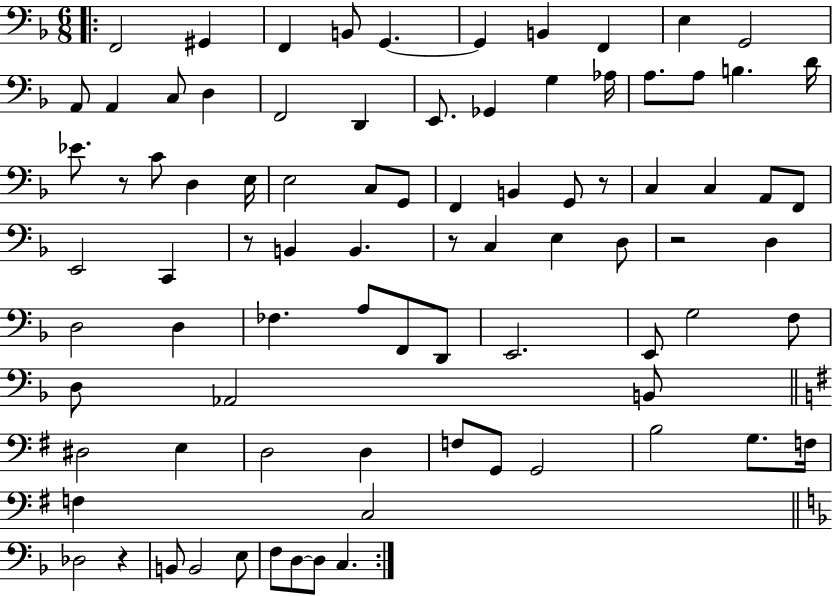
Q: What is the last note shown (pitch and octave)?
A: C3